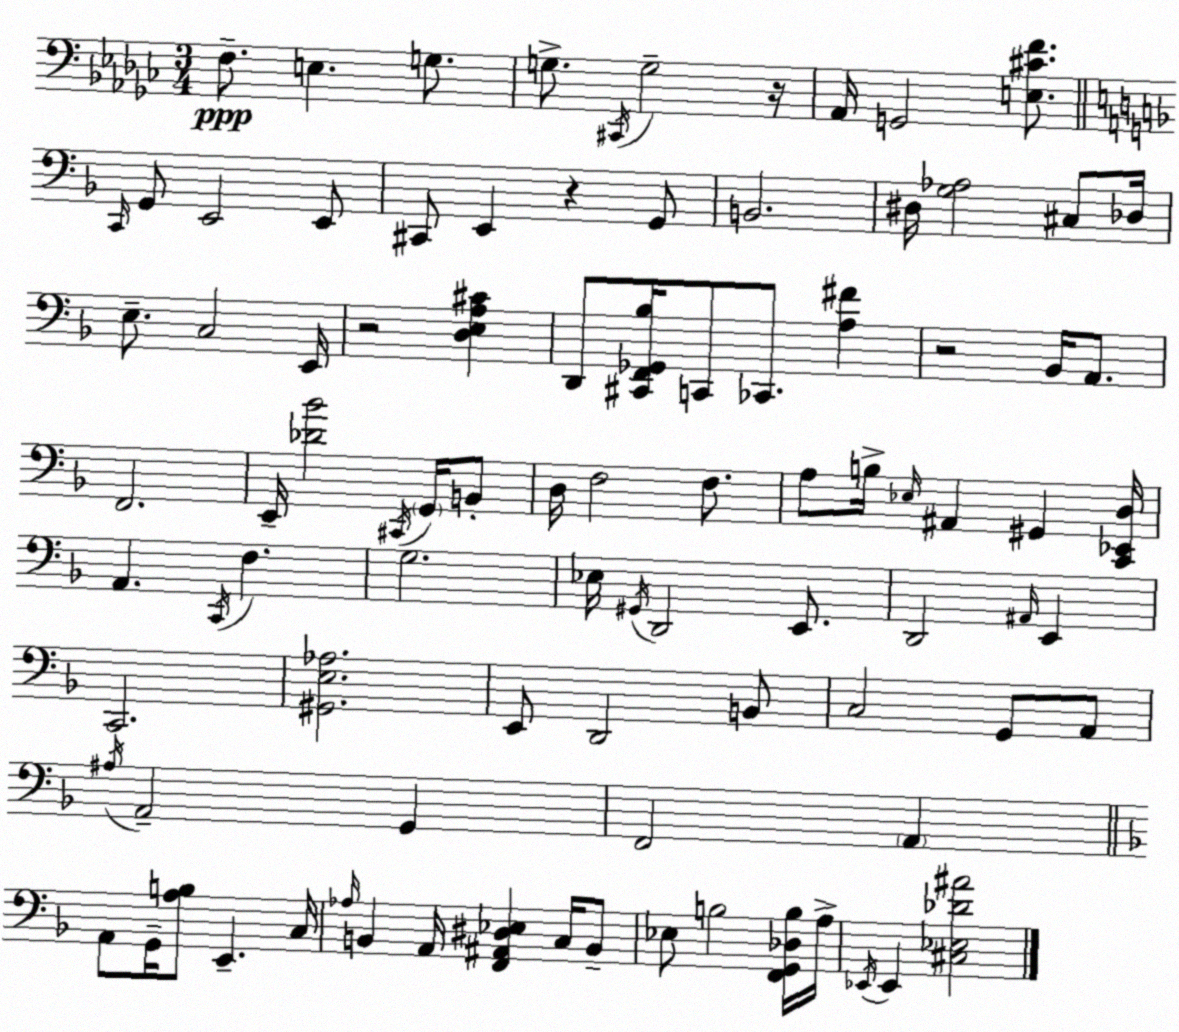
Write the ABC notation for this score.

X:1
T:
M:3/4
L:1/8
K:Ebm clef=bass
!ppp!!tenuto!F,3/2 =E,3 =G,3/2 | !accent!=G,3/2 {/^C,,/2} !tenuto!=G,4 z/2 | A,,/2 =G,,4 [=E,^CF]3/2 ||
K:F clef=bass
{C,,/2} G,, E,,4 E,, | ^C,, E,,2 z2 G,, | =B,,6 | ^D,/2 [G,_A,]4 ^C, _D,/2 |
!tenuto!E,3/2 C,4 E,,/2 | z4 [D,E,A,^C]2 | D,, [^C,,F,,_G,,B,]/2 =C,, _C,,3/2 [A,^F]2 | z4 B,,/2 A,,3/2 |
F,,6 | !tenuto!E,,/2 [_DB]4 {/^C,,/2} G,,/2 .=B,, | D,/2 F,4 F,3/2 | A, !accent!=B,/2 {_E,/2} ^A,,2 ^G,,2 [C,,_E,,D,]/2 |
A,,3 {/C,,/2} F,3 | G,6 | _E,/2 {/^G,,/2} D,,4 =E,,3/2 | D,,4 {^A,,/2} E,,2 |
C,,6 | [^G,,E,_A,]6 | E,, D,,4 =B,, | C,4 G,, A,, |
{/^A,/2} !tenuto!=A,,4 G,,2 | F,,4 A,,2 ||
K:F clef=bass
A,, !tenuto!G,,/2 [A,=B,] !tenuto!E,,3 C,/2 | {_A,/2} =B,,2 =A,,/2 [F,,^A,,^D,_E,]2 C,/2 !tenuto!=B,, | _E, =B,4 [F,,G,,_D,=B,]/2 !accent!A,/2 | {/_E,,/2} _E,,2 [^C,_E,_D^A]4 |]